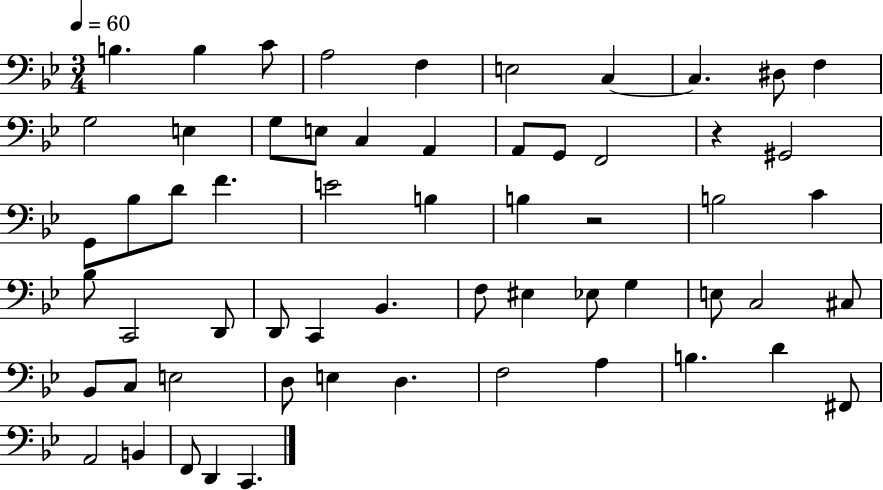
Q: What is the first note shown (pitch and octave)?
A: B3